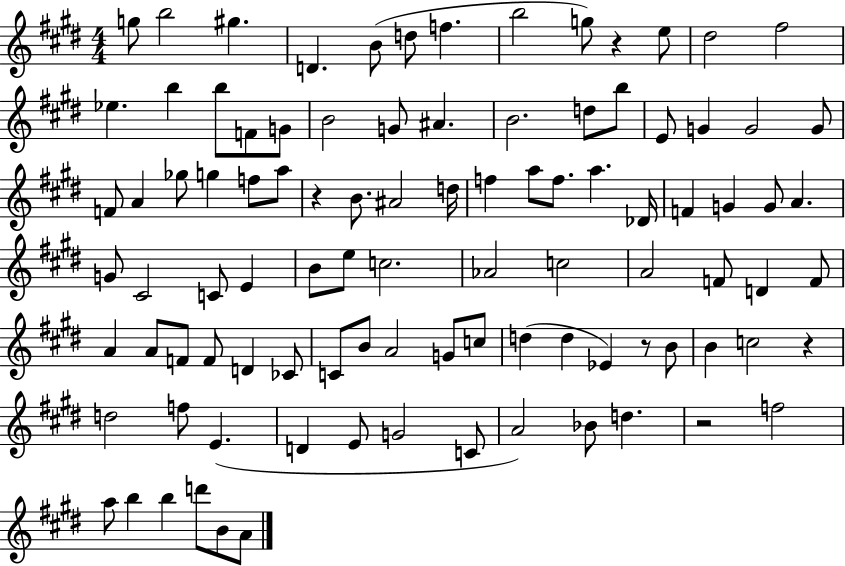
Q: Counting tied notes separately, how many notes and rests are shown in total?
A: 97